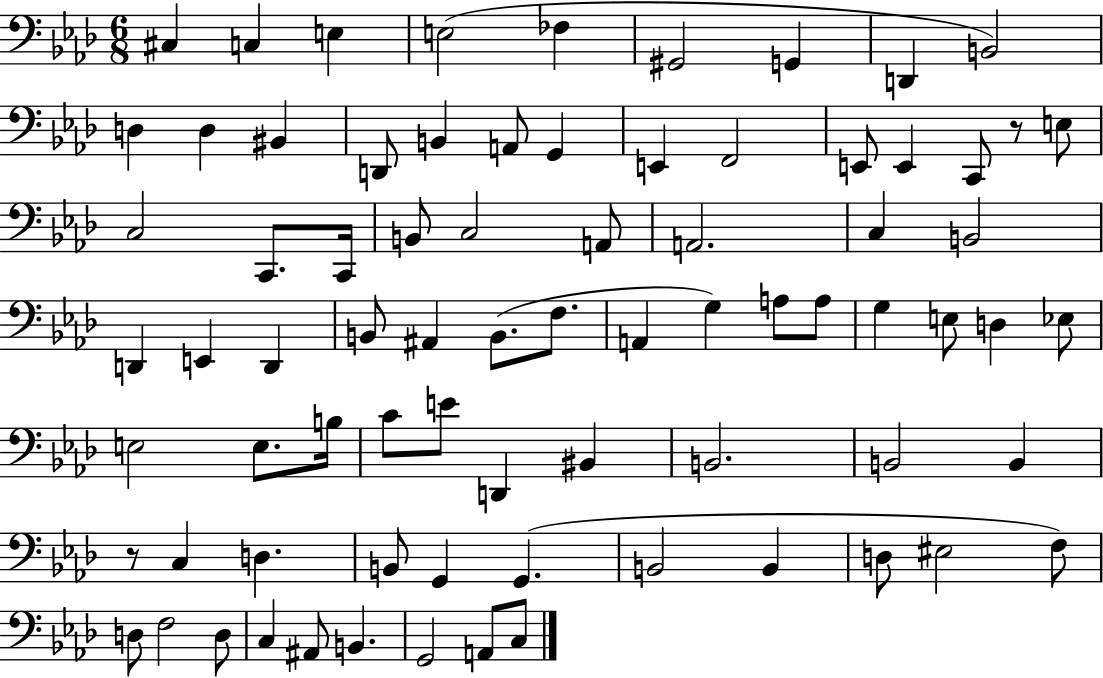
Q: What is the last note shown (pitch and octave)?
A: C3